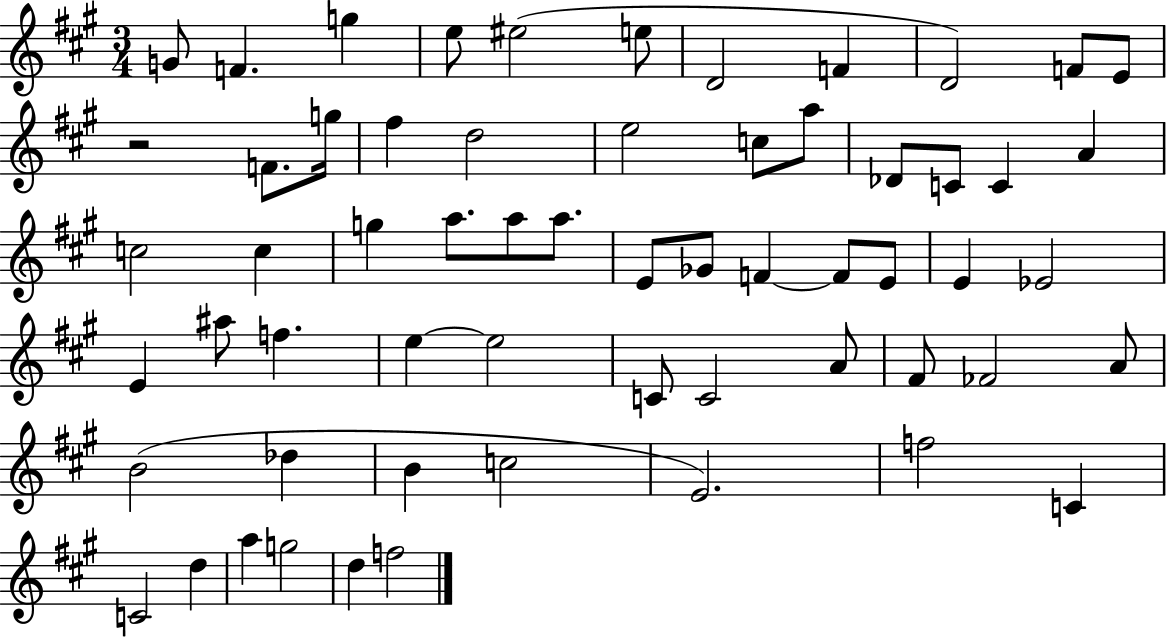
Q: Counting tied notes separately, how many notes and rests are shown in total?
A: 60